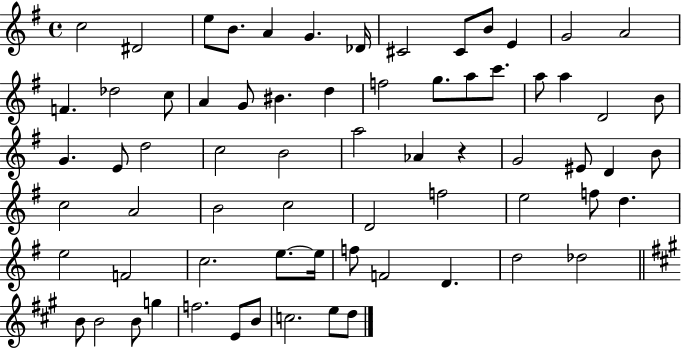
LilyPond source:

{
  \clef treble
  \time 4/4
  \defaultTimeSignature
  \key g \major
  c''2 dis'2 | e''8 b'8. a'4 g'4. des'16 | cis'2 cis'8 b'8 e'4 | g'2 a'2 | \break f'4. des''2 c''8 | a'4 g'8 bis'4. d''4 | f''2 g''8. a''8 c'''8. | a''8 a''4 d'2 b'8 | \break g'4. e'8 d''2 | c''2 b'2 | a''2 aes'4 r4 | g'2 eis'8 d'4 b'8 | \break c''2 a'2 | b'2 c''2 | d'2 f''2 | e''2 f''8 d''4. | \break e''2 f'2 | c''2. e''8.~ e''16 | f''8 f'2 d'4. | d''2 des''2 | \break \bar "||" \break \key a \major b'8 b'2 b'8 g''4 | f''2. e'8 b'8 | c''2. e''8 d''8 | \bar "|."
}